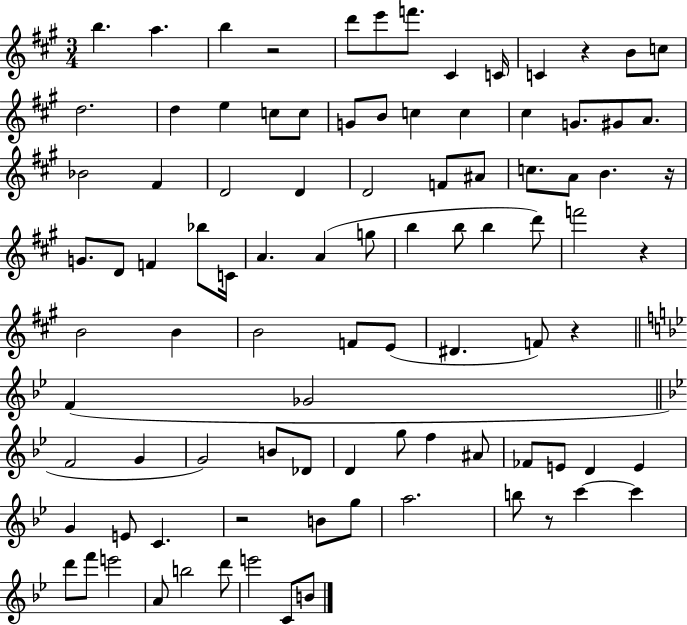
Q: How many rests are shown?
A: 7